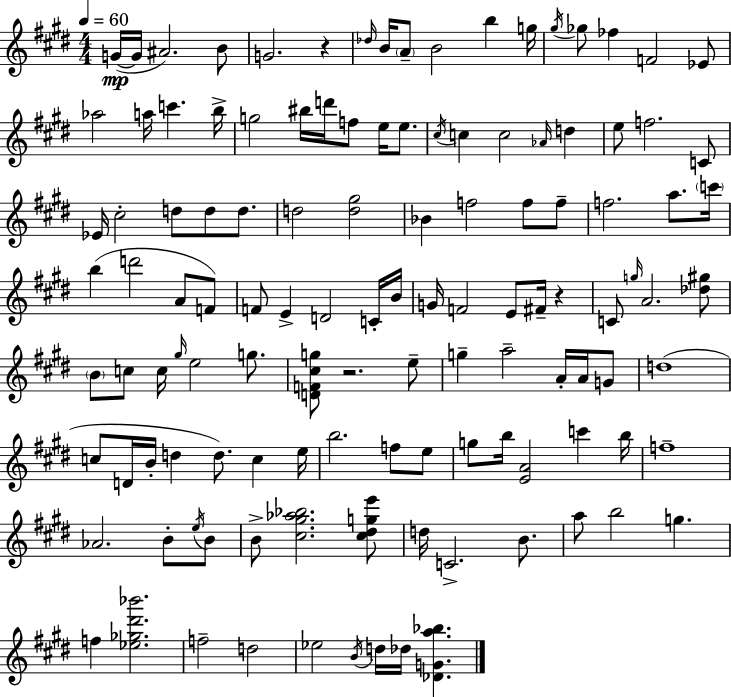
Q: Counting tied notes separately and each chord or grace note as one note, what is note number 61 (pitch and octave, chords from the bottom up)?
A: F#4